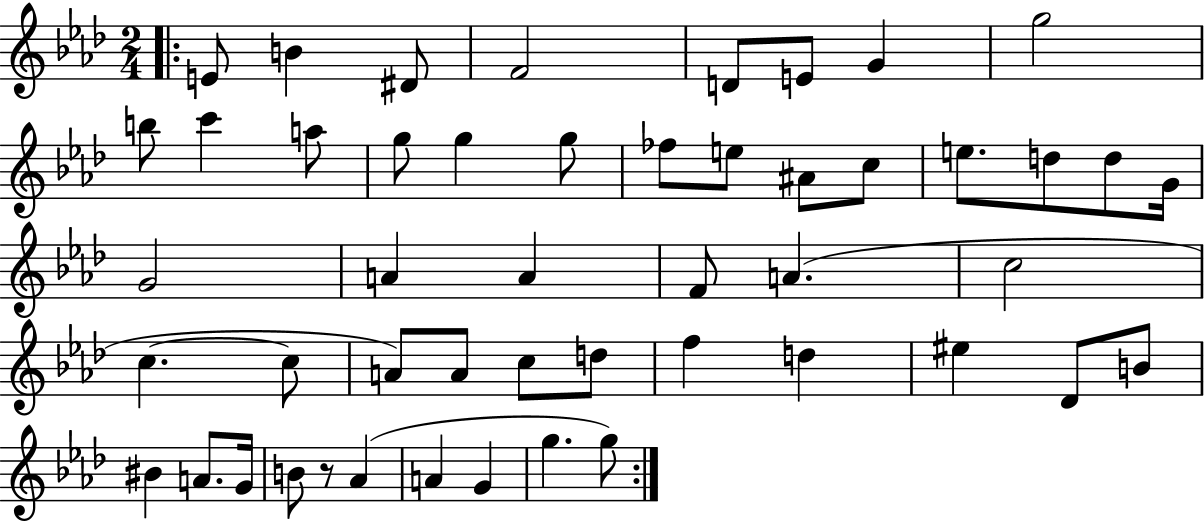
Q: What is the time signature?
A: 2/4